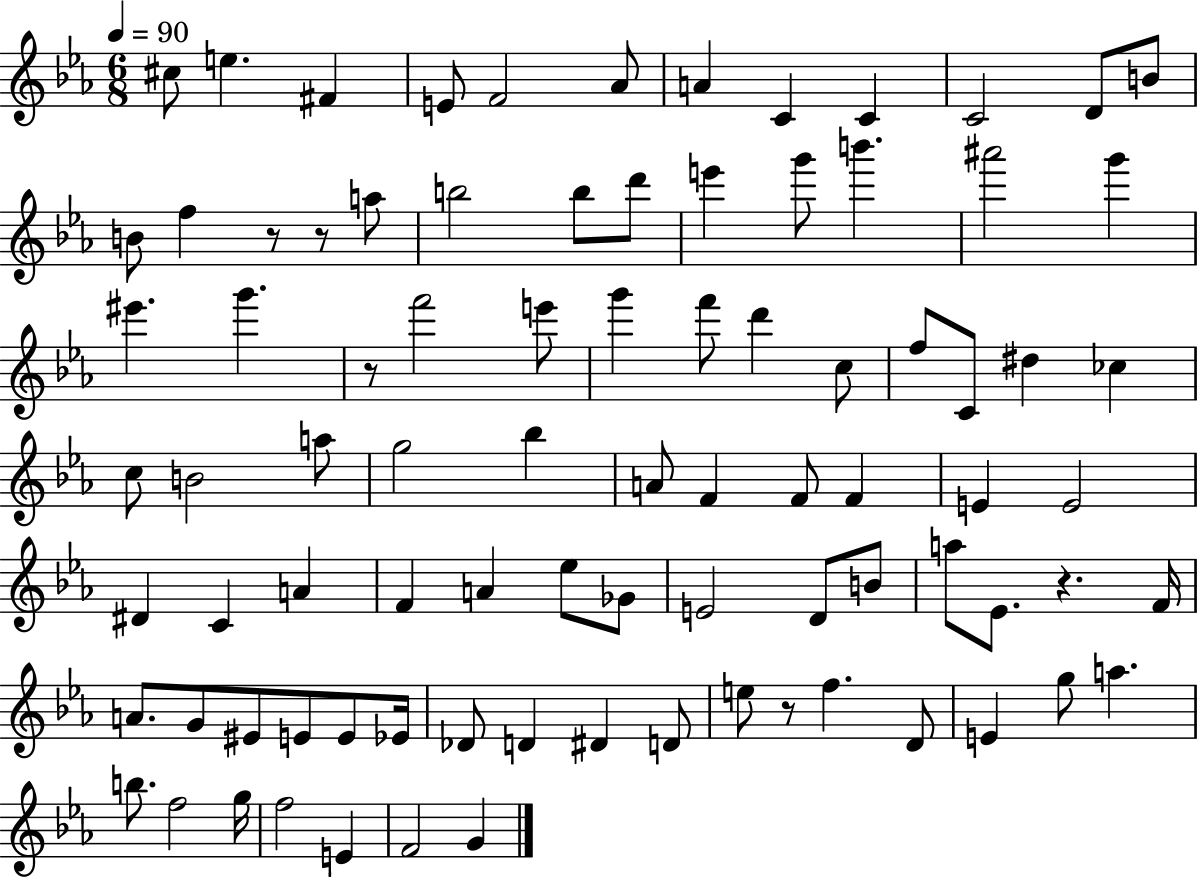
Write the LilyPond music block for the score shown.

{
  \clef treble
  \numericTimeSignature
  \time 6/8
  \key ees \major
  \tempo 4 = 90
  cis''8 e''4. fis'4 | e'8 f'2 aes'8 | a'4 c'4 c'4 | c'2 d'8 b'8 | \break b'8 f''4 r8 r8 a''8 | b''2 b''8 d'''8 | e'''4 g'''8 b'''4. | ais'''2 g'''4 | \break eis'''4. g'''4. | r8 f'''2 e'''8 | g'''4 f'''8 d'''4 c''8 | f''8 c'8 dis''4 ces''4 | \break c''8 b'2 a''8 | g''2 bes''4 | a'8 f'4 f'8 f'4 | e'4 e'2 | \break dis'4 c'4 a'4 | f'4 a'4 ees''8 ges'8 | e'2 d'8 b'8 | a''8 ees'8. r4. f'16 | \break a'8. g'8 eis'8 e'8 e'8 ees'16 | des'8 d'4 dis'4 d'8 | e''8 r8 f''4. d'8 | e'4 g''8 a''4. | \break b''8. f''2 g''16 | f''2 e'4 | f'2 g'4 | \bar "|."
}